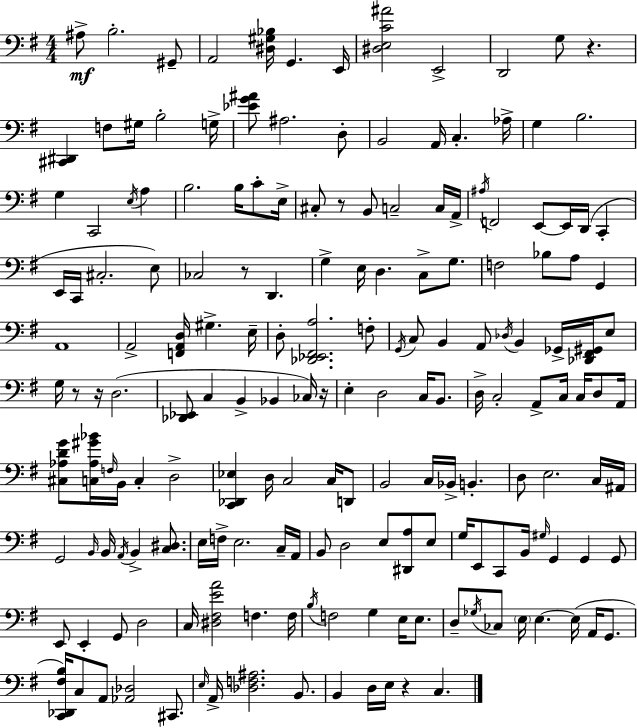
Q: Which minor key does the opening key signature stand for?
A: E minor